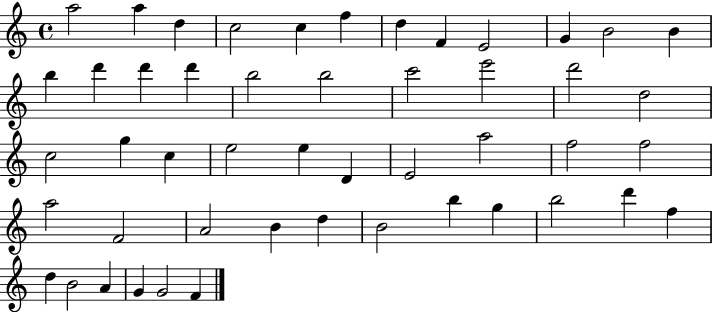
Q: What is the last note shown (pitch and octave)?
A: F4